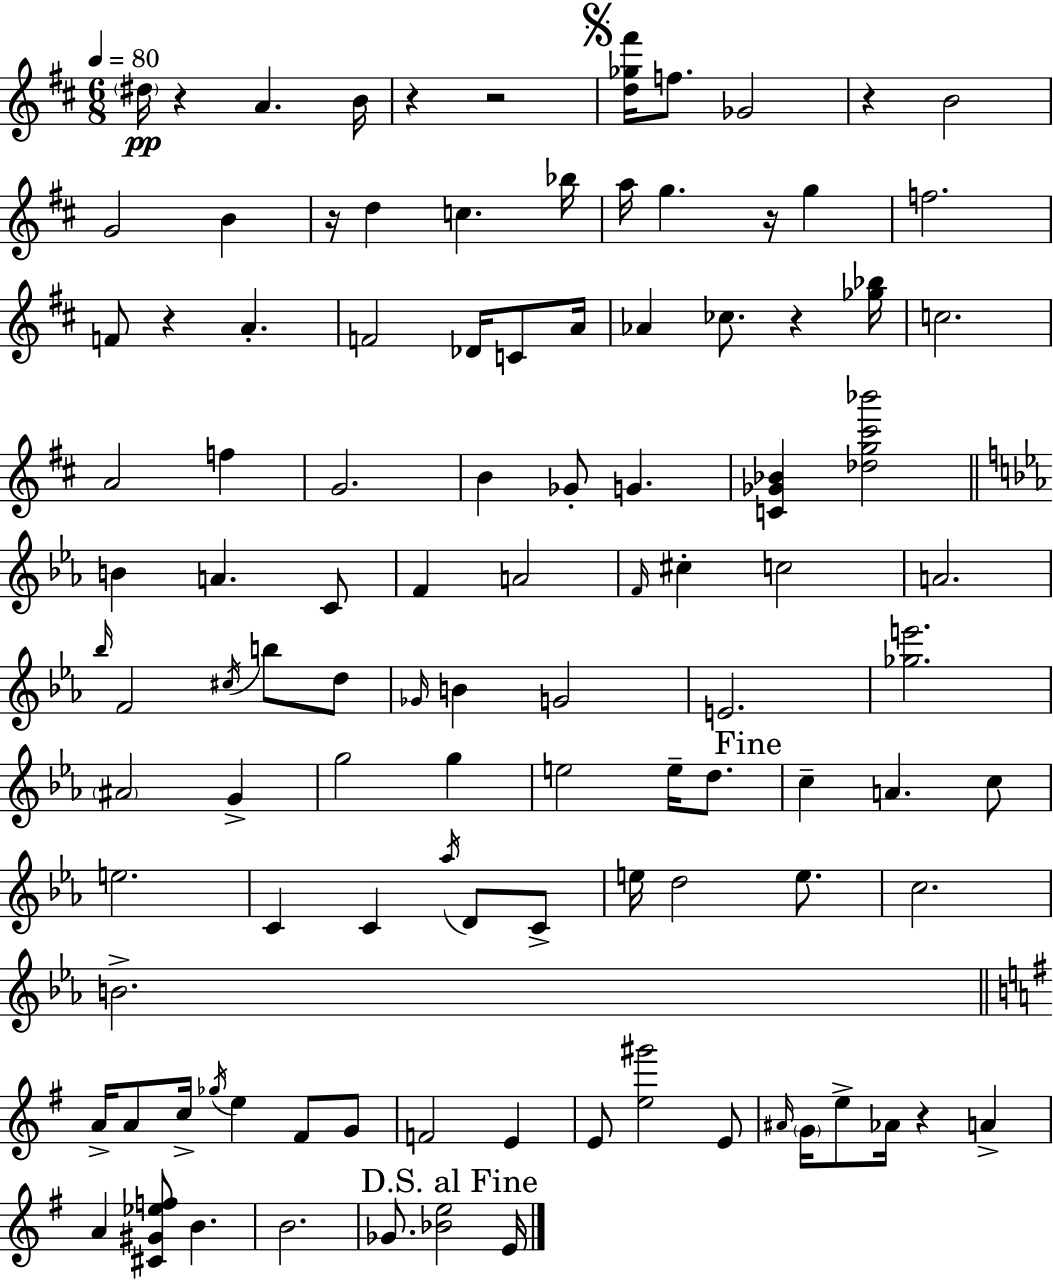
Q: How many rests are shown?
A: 9